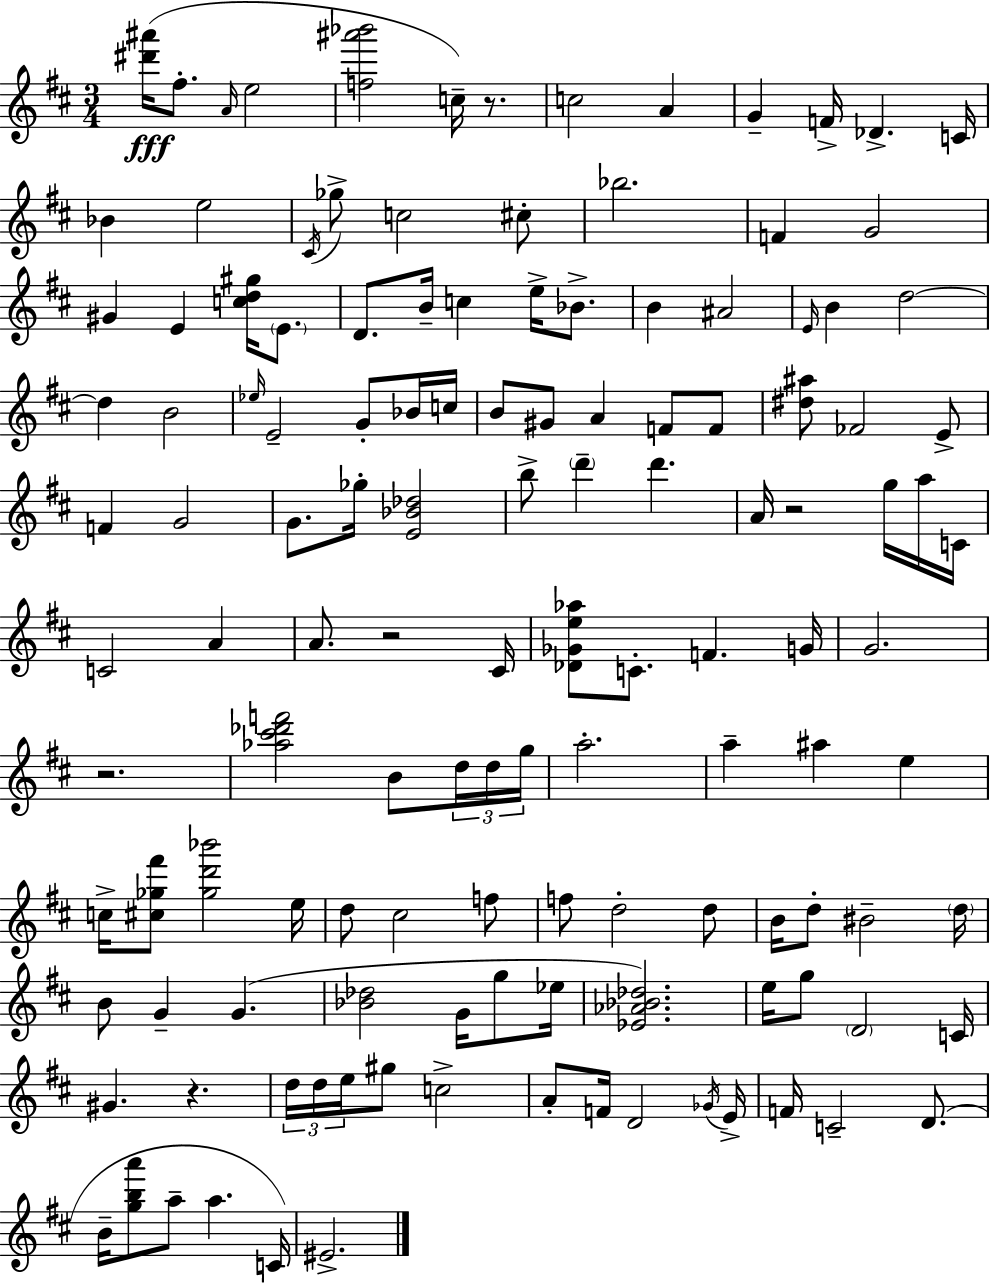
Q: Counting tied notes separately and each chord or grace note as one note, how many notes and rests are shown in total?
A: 131